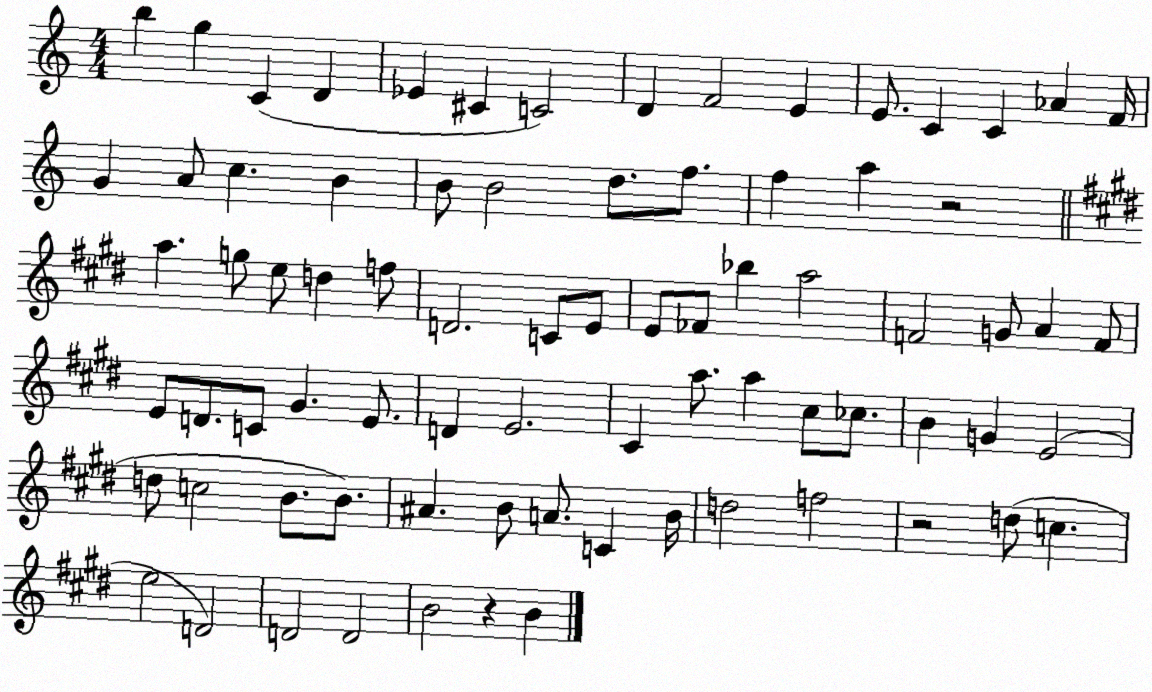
X:1
T:
M:4/4
L:1/8
K:C
b2 g2 (C2 D2 | _E2 ^C2 =C4) | D2 F4 E2 | E3/2 C2 C2 _A2 F/2 |
G2 A c3 B2 | B B4 d3/2 f3/2 | f2 a2 z4 ||
K:E
a3 =g e =d2 =f | =D6 =C E | E _F _b2 a4 | =F4 =G A2 =F |
E =D3/2 =C G3 E3/2 | =D2 E6 | C2 a3/2 a2 c _c3/2 | B2 =G2 (E4 |
=d =c4 B3/2 B3/2) | ^A3 B =A3/2 =C2 B/2 | =d4 =f4 | z4 (=d =c3 |
e4 =D4) | =D4 =D4 | B4 z2 B2 |]